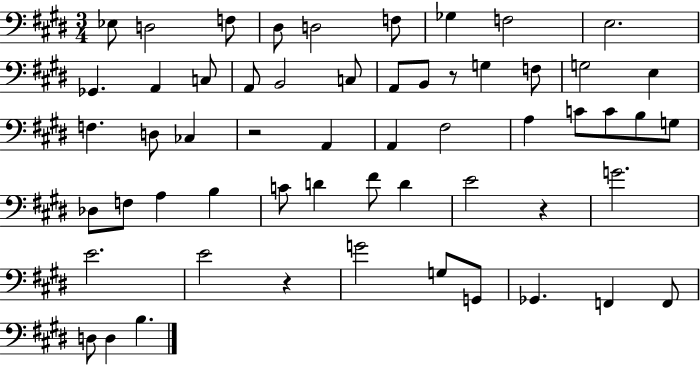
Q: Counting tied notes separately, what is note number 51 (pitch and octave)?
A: D3